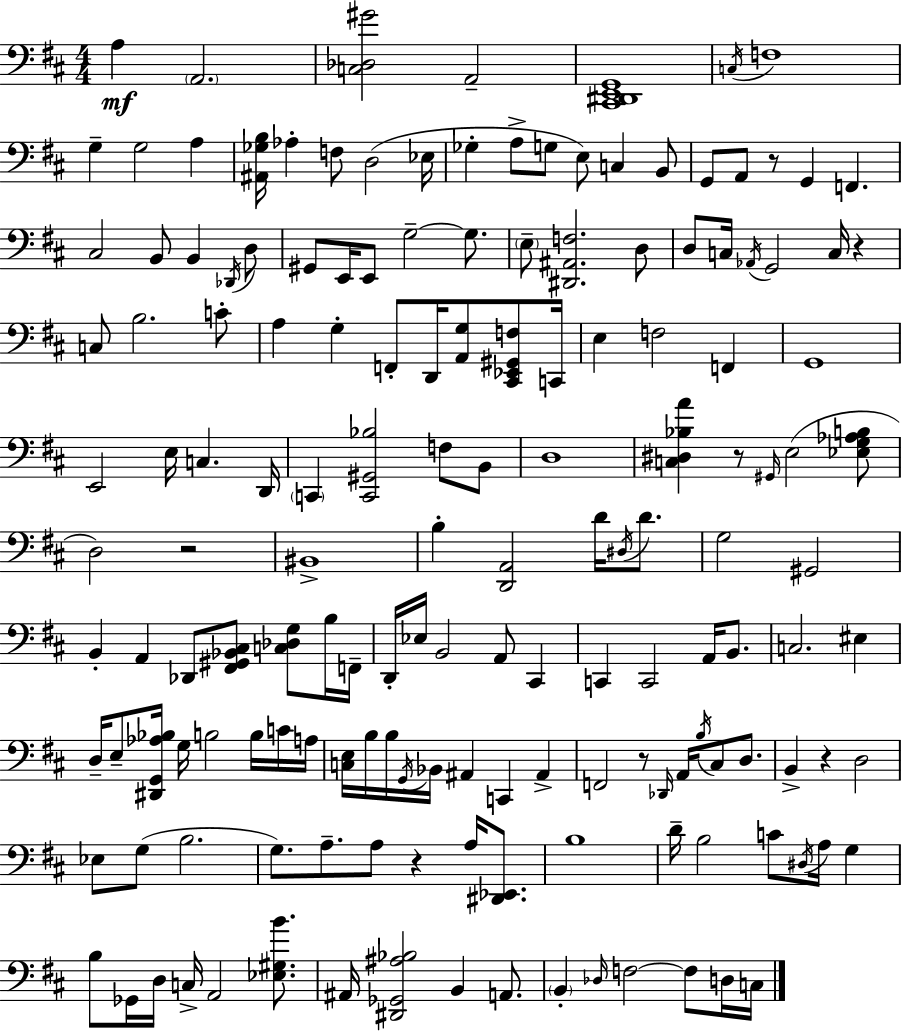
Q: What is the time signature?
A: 4/4